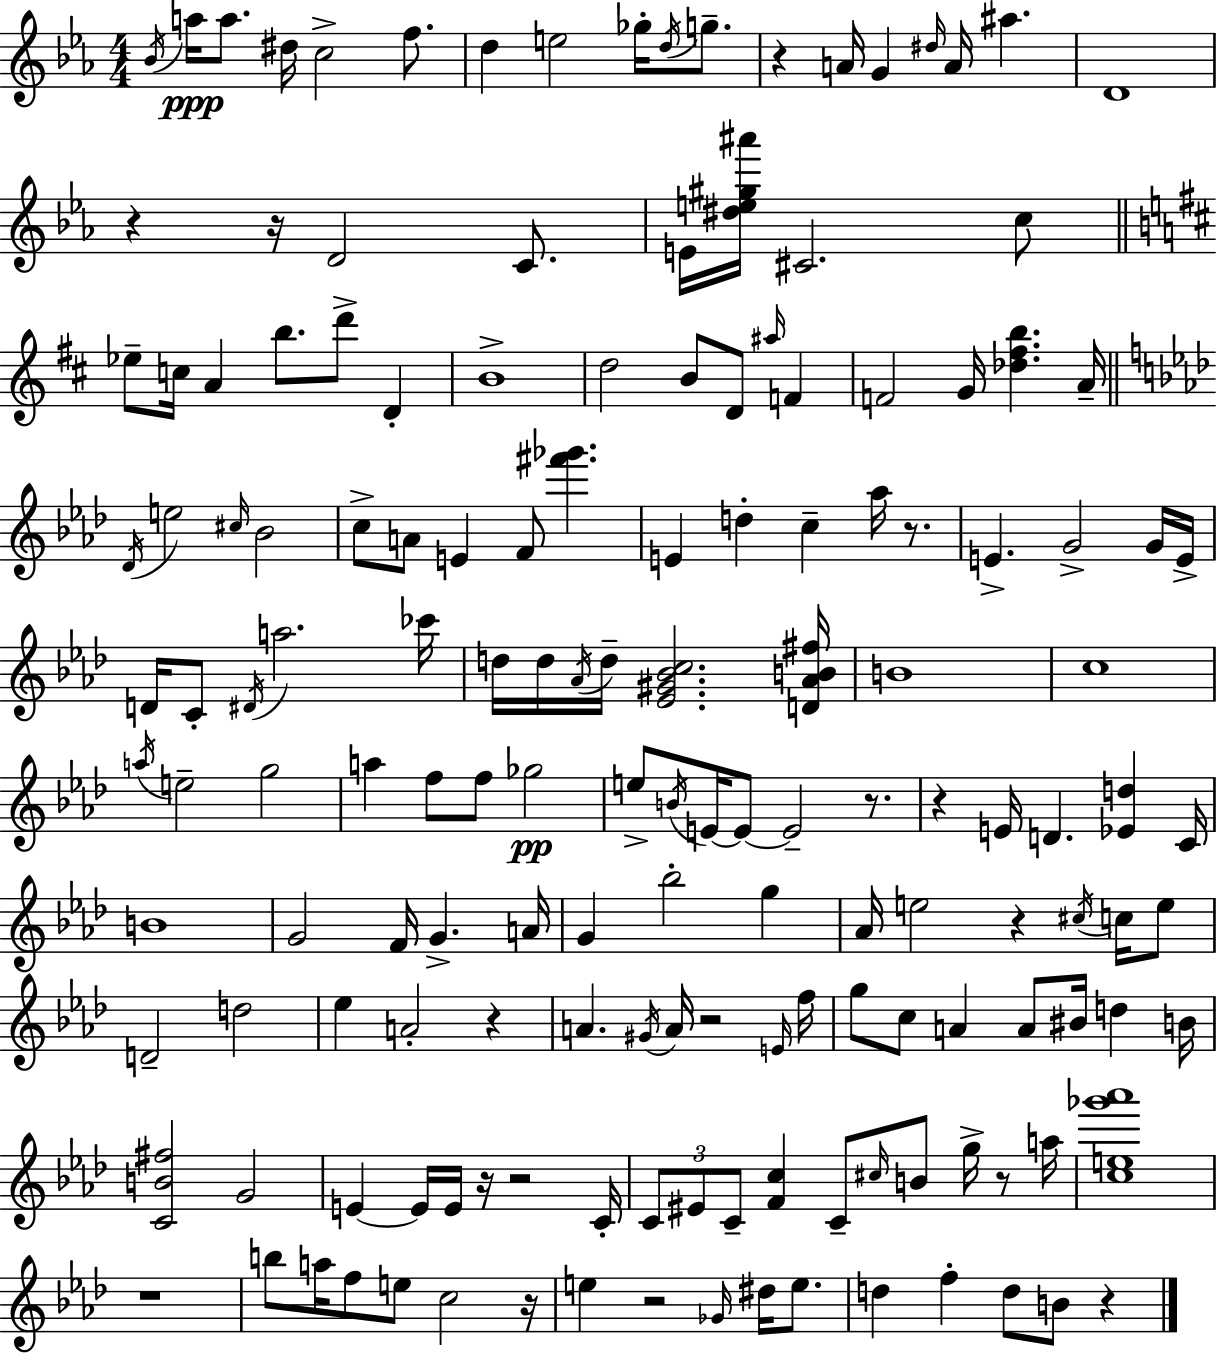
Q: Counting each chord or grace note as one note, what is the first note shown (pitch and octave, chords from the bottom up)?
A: Bb4